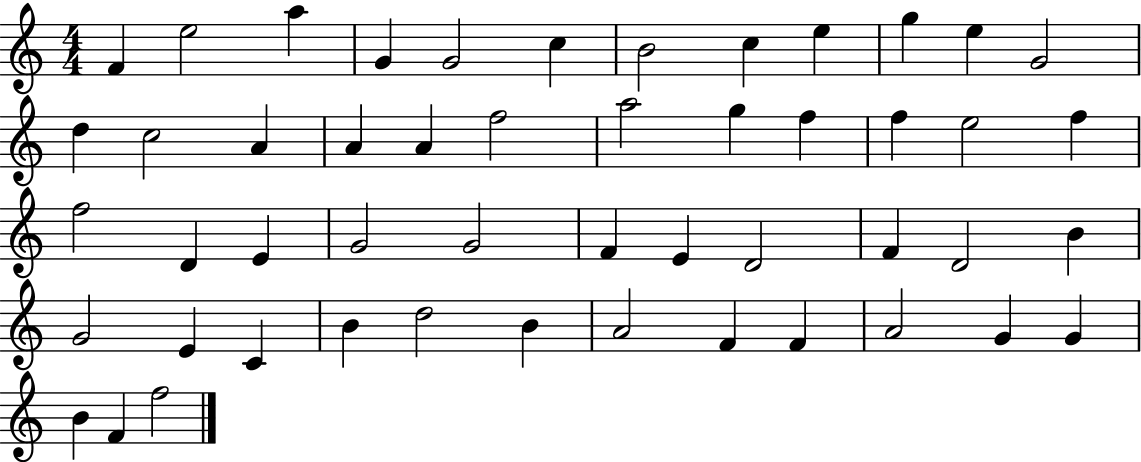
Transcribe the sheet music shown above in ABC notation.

X:1
T:
M:4/4
L:1/8
K:C
F2 e4 a2 | G2 G4 c2 | B4 c2 e2 | g2 e2 G4 |
d2 c4 A2 | A2 A2 f4 | a4 g2 f2 | f2 e4 f2 |
f4 D2 E2 | G4 G4 | F2 E2 D4 | F2 D4 B2 |
G4 E2 C2 | B2 d4 B2 | A4 F2 F2 | A4 G2 G2 |
B2 F2 f4 |]